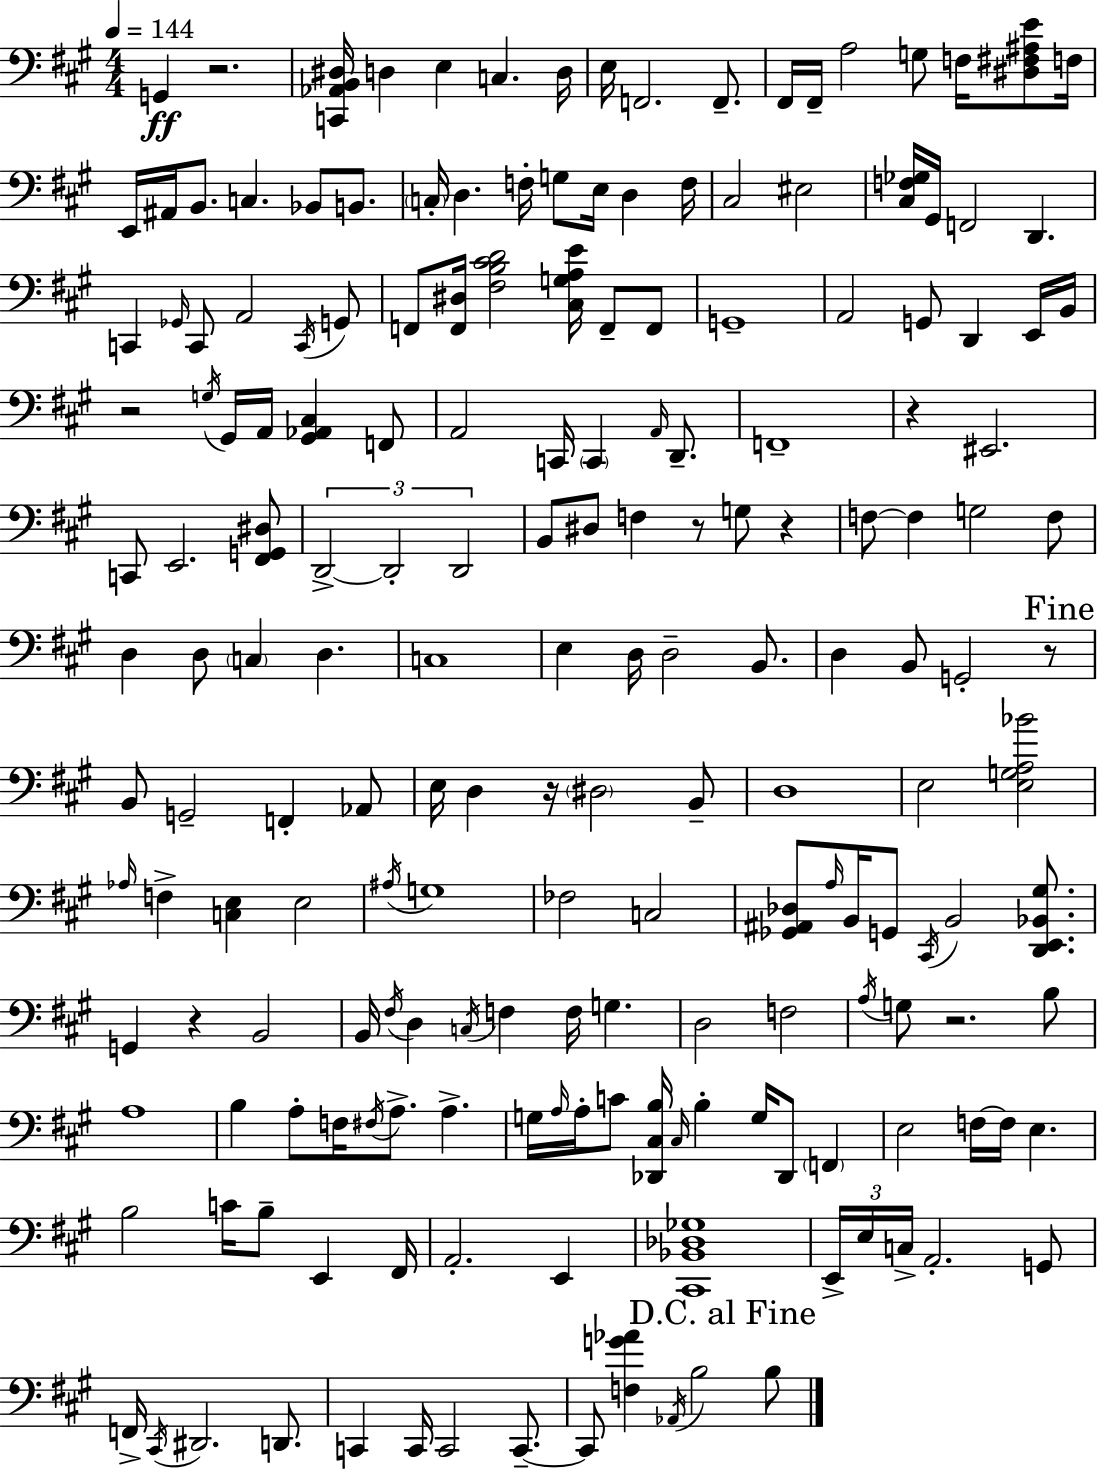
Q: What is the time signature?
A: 4/4